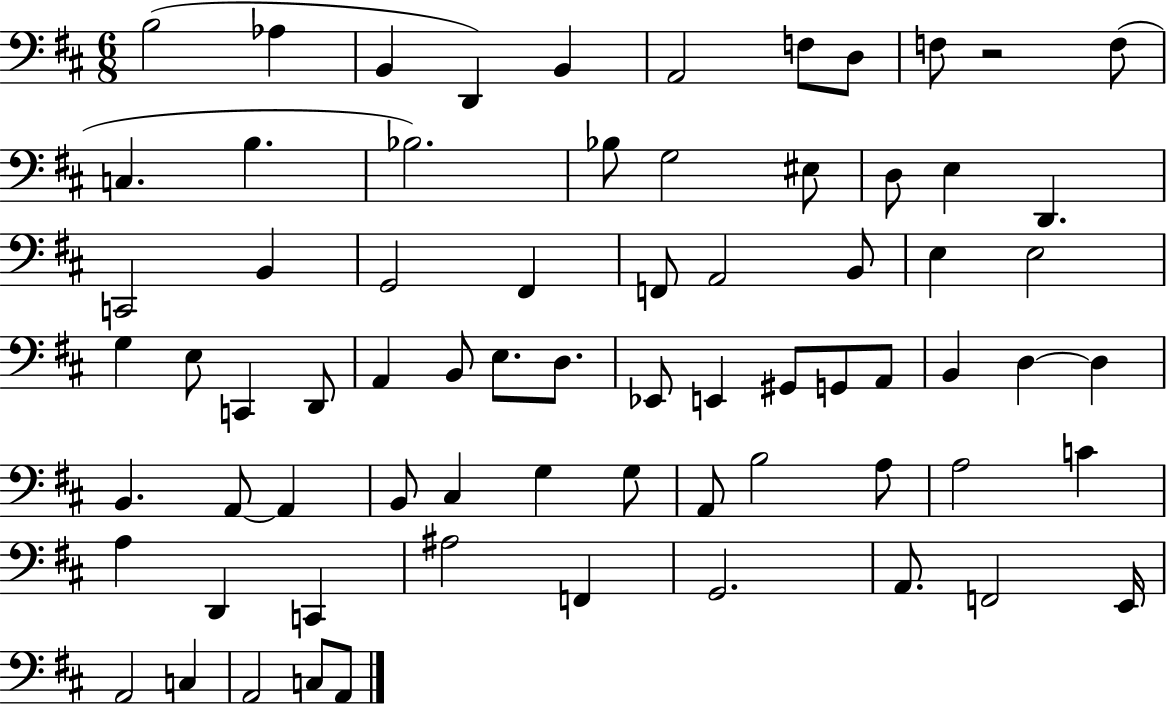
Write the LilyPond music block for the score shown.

{
  \clef bass
  \numericTimeSignature
  \time 6/8
  \key d \major
  b2( aes4 | b,4 d,4) b,4 | a,2 f8 d8 | f8 r2 f8( | \break c4. b4. | bes2.) | bes8 g2 eis8 | d8 e4 d,4. | \break c,2 b,4 | g,2 fis,4 | f,8 a,2 b,8 | e4 e2 | \break g4 e8 c,4 d,8 | a,4 b,8 e8. d8. | ees,8 e,4 gis,8 g,8 a,8 | b,4 d4~ d4 | \break b,4. a,8~ a,4 | b,8 cis4 g4 g8 | a,8 b2 a8 | a2 c'4 | \break a4 d,4 c,4 | ais2 f,4 | g,2. | a,8. f,2 e,16 | \break a,2 c4 | a,2 c8 a,8 | \bar "|."
}